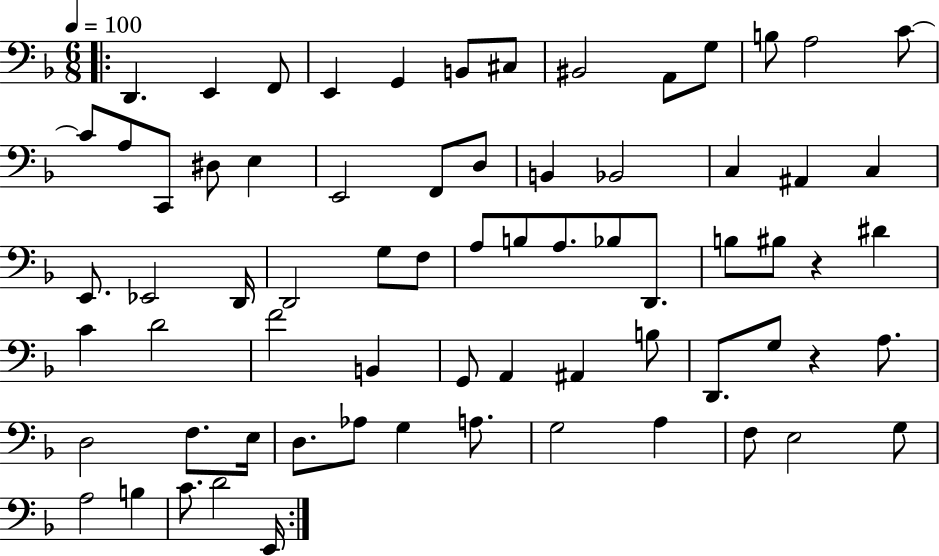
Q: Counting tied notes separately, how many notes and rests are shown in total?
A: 70